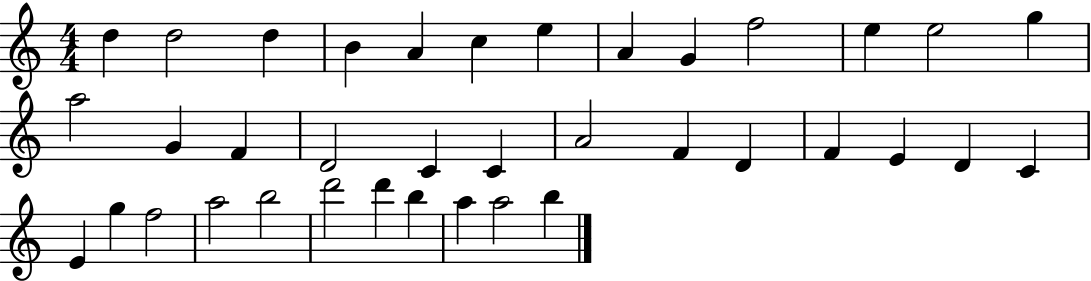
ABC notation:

X:1
T:
M:4/4
L:1/8
K:C
d2 d4 d2 | B2 A2 c2 e2 | A2 G2 f4 | e2 e4 g2 |
a4 G2 F2 | D4 C2 C2 | A4 F2 D2 | F2 E2 D2 C2 |
E2 g2 f4 | a4 b4 | d'4 d'2 b2 | a2 a4 b2 |]